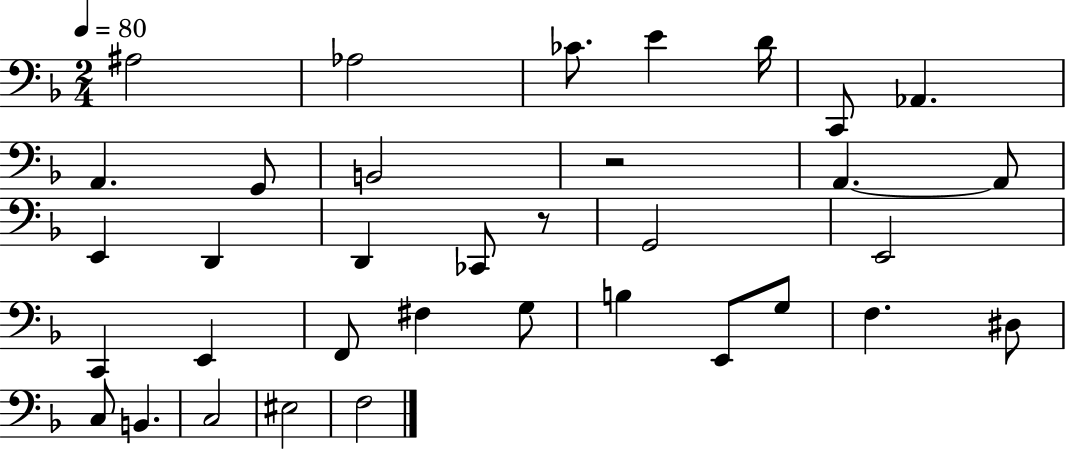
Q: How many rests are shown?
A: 2